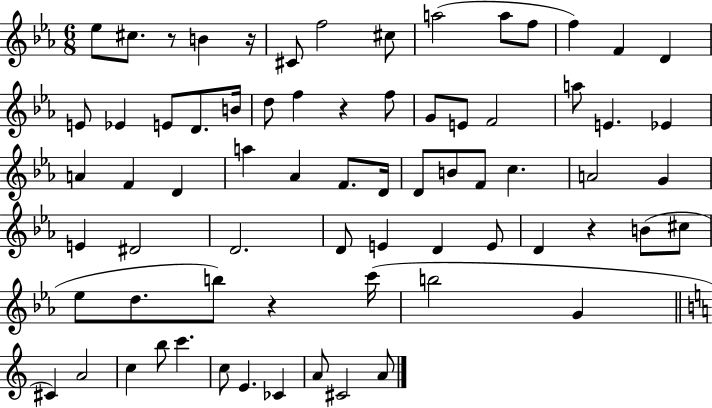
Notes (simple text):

Eb5/e C#5/e. R/e B4/q R/s C#4/e F5/h C#5/e A5/h A5/e F5/e F5/q F4/q D4/q E4/e Eb4/q E4/e D4/e. B4/s D5/e F5/q R/q F5/e G4/e E4/e F4/h A5/e E4/q. Eb4/q A4/q F4/q D4/q A5/q Ab4/q F4/e. D4/s D4/e B4/e F4/e C5/q. A4/h G4/q E4/q D#4/h D4/h. D4/e E4/q D4/q E4/e D4/q R/q B4/e C#5/e Eb5/e D5/e. B5/e R/q C6/s B5/h G4/q C#4/q A4/h C5/q B5/e C6/q. C5/e E4/q. Cb4/q A4/e C#4/h A4/e